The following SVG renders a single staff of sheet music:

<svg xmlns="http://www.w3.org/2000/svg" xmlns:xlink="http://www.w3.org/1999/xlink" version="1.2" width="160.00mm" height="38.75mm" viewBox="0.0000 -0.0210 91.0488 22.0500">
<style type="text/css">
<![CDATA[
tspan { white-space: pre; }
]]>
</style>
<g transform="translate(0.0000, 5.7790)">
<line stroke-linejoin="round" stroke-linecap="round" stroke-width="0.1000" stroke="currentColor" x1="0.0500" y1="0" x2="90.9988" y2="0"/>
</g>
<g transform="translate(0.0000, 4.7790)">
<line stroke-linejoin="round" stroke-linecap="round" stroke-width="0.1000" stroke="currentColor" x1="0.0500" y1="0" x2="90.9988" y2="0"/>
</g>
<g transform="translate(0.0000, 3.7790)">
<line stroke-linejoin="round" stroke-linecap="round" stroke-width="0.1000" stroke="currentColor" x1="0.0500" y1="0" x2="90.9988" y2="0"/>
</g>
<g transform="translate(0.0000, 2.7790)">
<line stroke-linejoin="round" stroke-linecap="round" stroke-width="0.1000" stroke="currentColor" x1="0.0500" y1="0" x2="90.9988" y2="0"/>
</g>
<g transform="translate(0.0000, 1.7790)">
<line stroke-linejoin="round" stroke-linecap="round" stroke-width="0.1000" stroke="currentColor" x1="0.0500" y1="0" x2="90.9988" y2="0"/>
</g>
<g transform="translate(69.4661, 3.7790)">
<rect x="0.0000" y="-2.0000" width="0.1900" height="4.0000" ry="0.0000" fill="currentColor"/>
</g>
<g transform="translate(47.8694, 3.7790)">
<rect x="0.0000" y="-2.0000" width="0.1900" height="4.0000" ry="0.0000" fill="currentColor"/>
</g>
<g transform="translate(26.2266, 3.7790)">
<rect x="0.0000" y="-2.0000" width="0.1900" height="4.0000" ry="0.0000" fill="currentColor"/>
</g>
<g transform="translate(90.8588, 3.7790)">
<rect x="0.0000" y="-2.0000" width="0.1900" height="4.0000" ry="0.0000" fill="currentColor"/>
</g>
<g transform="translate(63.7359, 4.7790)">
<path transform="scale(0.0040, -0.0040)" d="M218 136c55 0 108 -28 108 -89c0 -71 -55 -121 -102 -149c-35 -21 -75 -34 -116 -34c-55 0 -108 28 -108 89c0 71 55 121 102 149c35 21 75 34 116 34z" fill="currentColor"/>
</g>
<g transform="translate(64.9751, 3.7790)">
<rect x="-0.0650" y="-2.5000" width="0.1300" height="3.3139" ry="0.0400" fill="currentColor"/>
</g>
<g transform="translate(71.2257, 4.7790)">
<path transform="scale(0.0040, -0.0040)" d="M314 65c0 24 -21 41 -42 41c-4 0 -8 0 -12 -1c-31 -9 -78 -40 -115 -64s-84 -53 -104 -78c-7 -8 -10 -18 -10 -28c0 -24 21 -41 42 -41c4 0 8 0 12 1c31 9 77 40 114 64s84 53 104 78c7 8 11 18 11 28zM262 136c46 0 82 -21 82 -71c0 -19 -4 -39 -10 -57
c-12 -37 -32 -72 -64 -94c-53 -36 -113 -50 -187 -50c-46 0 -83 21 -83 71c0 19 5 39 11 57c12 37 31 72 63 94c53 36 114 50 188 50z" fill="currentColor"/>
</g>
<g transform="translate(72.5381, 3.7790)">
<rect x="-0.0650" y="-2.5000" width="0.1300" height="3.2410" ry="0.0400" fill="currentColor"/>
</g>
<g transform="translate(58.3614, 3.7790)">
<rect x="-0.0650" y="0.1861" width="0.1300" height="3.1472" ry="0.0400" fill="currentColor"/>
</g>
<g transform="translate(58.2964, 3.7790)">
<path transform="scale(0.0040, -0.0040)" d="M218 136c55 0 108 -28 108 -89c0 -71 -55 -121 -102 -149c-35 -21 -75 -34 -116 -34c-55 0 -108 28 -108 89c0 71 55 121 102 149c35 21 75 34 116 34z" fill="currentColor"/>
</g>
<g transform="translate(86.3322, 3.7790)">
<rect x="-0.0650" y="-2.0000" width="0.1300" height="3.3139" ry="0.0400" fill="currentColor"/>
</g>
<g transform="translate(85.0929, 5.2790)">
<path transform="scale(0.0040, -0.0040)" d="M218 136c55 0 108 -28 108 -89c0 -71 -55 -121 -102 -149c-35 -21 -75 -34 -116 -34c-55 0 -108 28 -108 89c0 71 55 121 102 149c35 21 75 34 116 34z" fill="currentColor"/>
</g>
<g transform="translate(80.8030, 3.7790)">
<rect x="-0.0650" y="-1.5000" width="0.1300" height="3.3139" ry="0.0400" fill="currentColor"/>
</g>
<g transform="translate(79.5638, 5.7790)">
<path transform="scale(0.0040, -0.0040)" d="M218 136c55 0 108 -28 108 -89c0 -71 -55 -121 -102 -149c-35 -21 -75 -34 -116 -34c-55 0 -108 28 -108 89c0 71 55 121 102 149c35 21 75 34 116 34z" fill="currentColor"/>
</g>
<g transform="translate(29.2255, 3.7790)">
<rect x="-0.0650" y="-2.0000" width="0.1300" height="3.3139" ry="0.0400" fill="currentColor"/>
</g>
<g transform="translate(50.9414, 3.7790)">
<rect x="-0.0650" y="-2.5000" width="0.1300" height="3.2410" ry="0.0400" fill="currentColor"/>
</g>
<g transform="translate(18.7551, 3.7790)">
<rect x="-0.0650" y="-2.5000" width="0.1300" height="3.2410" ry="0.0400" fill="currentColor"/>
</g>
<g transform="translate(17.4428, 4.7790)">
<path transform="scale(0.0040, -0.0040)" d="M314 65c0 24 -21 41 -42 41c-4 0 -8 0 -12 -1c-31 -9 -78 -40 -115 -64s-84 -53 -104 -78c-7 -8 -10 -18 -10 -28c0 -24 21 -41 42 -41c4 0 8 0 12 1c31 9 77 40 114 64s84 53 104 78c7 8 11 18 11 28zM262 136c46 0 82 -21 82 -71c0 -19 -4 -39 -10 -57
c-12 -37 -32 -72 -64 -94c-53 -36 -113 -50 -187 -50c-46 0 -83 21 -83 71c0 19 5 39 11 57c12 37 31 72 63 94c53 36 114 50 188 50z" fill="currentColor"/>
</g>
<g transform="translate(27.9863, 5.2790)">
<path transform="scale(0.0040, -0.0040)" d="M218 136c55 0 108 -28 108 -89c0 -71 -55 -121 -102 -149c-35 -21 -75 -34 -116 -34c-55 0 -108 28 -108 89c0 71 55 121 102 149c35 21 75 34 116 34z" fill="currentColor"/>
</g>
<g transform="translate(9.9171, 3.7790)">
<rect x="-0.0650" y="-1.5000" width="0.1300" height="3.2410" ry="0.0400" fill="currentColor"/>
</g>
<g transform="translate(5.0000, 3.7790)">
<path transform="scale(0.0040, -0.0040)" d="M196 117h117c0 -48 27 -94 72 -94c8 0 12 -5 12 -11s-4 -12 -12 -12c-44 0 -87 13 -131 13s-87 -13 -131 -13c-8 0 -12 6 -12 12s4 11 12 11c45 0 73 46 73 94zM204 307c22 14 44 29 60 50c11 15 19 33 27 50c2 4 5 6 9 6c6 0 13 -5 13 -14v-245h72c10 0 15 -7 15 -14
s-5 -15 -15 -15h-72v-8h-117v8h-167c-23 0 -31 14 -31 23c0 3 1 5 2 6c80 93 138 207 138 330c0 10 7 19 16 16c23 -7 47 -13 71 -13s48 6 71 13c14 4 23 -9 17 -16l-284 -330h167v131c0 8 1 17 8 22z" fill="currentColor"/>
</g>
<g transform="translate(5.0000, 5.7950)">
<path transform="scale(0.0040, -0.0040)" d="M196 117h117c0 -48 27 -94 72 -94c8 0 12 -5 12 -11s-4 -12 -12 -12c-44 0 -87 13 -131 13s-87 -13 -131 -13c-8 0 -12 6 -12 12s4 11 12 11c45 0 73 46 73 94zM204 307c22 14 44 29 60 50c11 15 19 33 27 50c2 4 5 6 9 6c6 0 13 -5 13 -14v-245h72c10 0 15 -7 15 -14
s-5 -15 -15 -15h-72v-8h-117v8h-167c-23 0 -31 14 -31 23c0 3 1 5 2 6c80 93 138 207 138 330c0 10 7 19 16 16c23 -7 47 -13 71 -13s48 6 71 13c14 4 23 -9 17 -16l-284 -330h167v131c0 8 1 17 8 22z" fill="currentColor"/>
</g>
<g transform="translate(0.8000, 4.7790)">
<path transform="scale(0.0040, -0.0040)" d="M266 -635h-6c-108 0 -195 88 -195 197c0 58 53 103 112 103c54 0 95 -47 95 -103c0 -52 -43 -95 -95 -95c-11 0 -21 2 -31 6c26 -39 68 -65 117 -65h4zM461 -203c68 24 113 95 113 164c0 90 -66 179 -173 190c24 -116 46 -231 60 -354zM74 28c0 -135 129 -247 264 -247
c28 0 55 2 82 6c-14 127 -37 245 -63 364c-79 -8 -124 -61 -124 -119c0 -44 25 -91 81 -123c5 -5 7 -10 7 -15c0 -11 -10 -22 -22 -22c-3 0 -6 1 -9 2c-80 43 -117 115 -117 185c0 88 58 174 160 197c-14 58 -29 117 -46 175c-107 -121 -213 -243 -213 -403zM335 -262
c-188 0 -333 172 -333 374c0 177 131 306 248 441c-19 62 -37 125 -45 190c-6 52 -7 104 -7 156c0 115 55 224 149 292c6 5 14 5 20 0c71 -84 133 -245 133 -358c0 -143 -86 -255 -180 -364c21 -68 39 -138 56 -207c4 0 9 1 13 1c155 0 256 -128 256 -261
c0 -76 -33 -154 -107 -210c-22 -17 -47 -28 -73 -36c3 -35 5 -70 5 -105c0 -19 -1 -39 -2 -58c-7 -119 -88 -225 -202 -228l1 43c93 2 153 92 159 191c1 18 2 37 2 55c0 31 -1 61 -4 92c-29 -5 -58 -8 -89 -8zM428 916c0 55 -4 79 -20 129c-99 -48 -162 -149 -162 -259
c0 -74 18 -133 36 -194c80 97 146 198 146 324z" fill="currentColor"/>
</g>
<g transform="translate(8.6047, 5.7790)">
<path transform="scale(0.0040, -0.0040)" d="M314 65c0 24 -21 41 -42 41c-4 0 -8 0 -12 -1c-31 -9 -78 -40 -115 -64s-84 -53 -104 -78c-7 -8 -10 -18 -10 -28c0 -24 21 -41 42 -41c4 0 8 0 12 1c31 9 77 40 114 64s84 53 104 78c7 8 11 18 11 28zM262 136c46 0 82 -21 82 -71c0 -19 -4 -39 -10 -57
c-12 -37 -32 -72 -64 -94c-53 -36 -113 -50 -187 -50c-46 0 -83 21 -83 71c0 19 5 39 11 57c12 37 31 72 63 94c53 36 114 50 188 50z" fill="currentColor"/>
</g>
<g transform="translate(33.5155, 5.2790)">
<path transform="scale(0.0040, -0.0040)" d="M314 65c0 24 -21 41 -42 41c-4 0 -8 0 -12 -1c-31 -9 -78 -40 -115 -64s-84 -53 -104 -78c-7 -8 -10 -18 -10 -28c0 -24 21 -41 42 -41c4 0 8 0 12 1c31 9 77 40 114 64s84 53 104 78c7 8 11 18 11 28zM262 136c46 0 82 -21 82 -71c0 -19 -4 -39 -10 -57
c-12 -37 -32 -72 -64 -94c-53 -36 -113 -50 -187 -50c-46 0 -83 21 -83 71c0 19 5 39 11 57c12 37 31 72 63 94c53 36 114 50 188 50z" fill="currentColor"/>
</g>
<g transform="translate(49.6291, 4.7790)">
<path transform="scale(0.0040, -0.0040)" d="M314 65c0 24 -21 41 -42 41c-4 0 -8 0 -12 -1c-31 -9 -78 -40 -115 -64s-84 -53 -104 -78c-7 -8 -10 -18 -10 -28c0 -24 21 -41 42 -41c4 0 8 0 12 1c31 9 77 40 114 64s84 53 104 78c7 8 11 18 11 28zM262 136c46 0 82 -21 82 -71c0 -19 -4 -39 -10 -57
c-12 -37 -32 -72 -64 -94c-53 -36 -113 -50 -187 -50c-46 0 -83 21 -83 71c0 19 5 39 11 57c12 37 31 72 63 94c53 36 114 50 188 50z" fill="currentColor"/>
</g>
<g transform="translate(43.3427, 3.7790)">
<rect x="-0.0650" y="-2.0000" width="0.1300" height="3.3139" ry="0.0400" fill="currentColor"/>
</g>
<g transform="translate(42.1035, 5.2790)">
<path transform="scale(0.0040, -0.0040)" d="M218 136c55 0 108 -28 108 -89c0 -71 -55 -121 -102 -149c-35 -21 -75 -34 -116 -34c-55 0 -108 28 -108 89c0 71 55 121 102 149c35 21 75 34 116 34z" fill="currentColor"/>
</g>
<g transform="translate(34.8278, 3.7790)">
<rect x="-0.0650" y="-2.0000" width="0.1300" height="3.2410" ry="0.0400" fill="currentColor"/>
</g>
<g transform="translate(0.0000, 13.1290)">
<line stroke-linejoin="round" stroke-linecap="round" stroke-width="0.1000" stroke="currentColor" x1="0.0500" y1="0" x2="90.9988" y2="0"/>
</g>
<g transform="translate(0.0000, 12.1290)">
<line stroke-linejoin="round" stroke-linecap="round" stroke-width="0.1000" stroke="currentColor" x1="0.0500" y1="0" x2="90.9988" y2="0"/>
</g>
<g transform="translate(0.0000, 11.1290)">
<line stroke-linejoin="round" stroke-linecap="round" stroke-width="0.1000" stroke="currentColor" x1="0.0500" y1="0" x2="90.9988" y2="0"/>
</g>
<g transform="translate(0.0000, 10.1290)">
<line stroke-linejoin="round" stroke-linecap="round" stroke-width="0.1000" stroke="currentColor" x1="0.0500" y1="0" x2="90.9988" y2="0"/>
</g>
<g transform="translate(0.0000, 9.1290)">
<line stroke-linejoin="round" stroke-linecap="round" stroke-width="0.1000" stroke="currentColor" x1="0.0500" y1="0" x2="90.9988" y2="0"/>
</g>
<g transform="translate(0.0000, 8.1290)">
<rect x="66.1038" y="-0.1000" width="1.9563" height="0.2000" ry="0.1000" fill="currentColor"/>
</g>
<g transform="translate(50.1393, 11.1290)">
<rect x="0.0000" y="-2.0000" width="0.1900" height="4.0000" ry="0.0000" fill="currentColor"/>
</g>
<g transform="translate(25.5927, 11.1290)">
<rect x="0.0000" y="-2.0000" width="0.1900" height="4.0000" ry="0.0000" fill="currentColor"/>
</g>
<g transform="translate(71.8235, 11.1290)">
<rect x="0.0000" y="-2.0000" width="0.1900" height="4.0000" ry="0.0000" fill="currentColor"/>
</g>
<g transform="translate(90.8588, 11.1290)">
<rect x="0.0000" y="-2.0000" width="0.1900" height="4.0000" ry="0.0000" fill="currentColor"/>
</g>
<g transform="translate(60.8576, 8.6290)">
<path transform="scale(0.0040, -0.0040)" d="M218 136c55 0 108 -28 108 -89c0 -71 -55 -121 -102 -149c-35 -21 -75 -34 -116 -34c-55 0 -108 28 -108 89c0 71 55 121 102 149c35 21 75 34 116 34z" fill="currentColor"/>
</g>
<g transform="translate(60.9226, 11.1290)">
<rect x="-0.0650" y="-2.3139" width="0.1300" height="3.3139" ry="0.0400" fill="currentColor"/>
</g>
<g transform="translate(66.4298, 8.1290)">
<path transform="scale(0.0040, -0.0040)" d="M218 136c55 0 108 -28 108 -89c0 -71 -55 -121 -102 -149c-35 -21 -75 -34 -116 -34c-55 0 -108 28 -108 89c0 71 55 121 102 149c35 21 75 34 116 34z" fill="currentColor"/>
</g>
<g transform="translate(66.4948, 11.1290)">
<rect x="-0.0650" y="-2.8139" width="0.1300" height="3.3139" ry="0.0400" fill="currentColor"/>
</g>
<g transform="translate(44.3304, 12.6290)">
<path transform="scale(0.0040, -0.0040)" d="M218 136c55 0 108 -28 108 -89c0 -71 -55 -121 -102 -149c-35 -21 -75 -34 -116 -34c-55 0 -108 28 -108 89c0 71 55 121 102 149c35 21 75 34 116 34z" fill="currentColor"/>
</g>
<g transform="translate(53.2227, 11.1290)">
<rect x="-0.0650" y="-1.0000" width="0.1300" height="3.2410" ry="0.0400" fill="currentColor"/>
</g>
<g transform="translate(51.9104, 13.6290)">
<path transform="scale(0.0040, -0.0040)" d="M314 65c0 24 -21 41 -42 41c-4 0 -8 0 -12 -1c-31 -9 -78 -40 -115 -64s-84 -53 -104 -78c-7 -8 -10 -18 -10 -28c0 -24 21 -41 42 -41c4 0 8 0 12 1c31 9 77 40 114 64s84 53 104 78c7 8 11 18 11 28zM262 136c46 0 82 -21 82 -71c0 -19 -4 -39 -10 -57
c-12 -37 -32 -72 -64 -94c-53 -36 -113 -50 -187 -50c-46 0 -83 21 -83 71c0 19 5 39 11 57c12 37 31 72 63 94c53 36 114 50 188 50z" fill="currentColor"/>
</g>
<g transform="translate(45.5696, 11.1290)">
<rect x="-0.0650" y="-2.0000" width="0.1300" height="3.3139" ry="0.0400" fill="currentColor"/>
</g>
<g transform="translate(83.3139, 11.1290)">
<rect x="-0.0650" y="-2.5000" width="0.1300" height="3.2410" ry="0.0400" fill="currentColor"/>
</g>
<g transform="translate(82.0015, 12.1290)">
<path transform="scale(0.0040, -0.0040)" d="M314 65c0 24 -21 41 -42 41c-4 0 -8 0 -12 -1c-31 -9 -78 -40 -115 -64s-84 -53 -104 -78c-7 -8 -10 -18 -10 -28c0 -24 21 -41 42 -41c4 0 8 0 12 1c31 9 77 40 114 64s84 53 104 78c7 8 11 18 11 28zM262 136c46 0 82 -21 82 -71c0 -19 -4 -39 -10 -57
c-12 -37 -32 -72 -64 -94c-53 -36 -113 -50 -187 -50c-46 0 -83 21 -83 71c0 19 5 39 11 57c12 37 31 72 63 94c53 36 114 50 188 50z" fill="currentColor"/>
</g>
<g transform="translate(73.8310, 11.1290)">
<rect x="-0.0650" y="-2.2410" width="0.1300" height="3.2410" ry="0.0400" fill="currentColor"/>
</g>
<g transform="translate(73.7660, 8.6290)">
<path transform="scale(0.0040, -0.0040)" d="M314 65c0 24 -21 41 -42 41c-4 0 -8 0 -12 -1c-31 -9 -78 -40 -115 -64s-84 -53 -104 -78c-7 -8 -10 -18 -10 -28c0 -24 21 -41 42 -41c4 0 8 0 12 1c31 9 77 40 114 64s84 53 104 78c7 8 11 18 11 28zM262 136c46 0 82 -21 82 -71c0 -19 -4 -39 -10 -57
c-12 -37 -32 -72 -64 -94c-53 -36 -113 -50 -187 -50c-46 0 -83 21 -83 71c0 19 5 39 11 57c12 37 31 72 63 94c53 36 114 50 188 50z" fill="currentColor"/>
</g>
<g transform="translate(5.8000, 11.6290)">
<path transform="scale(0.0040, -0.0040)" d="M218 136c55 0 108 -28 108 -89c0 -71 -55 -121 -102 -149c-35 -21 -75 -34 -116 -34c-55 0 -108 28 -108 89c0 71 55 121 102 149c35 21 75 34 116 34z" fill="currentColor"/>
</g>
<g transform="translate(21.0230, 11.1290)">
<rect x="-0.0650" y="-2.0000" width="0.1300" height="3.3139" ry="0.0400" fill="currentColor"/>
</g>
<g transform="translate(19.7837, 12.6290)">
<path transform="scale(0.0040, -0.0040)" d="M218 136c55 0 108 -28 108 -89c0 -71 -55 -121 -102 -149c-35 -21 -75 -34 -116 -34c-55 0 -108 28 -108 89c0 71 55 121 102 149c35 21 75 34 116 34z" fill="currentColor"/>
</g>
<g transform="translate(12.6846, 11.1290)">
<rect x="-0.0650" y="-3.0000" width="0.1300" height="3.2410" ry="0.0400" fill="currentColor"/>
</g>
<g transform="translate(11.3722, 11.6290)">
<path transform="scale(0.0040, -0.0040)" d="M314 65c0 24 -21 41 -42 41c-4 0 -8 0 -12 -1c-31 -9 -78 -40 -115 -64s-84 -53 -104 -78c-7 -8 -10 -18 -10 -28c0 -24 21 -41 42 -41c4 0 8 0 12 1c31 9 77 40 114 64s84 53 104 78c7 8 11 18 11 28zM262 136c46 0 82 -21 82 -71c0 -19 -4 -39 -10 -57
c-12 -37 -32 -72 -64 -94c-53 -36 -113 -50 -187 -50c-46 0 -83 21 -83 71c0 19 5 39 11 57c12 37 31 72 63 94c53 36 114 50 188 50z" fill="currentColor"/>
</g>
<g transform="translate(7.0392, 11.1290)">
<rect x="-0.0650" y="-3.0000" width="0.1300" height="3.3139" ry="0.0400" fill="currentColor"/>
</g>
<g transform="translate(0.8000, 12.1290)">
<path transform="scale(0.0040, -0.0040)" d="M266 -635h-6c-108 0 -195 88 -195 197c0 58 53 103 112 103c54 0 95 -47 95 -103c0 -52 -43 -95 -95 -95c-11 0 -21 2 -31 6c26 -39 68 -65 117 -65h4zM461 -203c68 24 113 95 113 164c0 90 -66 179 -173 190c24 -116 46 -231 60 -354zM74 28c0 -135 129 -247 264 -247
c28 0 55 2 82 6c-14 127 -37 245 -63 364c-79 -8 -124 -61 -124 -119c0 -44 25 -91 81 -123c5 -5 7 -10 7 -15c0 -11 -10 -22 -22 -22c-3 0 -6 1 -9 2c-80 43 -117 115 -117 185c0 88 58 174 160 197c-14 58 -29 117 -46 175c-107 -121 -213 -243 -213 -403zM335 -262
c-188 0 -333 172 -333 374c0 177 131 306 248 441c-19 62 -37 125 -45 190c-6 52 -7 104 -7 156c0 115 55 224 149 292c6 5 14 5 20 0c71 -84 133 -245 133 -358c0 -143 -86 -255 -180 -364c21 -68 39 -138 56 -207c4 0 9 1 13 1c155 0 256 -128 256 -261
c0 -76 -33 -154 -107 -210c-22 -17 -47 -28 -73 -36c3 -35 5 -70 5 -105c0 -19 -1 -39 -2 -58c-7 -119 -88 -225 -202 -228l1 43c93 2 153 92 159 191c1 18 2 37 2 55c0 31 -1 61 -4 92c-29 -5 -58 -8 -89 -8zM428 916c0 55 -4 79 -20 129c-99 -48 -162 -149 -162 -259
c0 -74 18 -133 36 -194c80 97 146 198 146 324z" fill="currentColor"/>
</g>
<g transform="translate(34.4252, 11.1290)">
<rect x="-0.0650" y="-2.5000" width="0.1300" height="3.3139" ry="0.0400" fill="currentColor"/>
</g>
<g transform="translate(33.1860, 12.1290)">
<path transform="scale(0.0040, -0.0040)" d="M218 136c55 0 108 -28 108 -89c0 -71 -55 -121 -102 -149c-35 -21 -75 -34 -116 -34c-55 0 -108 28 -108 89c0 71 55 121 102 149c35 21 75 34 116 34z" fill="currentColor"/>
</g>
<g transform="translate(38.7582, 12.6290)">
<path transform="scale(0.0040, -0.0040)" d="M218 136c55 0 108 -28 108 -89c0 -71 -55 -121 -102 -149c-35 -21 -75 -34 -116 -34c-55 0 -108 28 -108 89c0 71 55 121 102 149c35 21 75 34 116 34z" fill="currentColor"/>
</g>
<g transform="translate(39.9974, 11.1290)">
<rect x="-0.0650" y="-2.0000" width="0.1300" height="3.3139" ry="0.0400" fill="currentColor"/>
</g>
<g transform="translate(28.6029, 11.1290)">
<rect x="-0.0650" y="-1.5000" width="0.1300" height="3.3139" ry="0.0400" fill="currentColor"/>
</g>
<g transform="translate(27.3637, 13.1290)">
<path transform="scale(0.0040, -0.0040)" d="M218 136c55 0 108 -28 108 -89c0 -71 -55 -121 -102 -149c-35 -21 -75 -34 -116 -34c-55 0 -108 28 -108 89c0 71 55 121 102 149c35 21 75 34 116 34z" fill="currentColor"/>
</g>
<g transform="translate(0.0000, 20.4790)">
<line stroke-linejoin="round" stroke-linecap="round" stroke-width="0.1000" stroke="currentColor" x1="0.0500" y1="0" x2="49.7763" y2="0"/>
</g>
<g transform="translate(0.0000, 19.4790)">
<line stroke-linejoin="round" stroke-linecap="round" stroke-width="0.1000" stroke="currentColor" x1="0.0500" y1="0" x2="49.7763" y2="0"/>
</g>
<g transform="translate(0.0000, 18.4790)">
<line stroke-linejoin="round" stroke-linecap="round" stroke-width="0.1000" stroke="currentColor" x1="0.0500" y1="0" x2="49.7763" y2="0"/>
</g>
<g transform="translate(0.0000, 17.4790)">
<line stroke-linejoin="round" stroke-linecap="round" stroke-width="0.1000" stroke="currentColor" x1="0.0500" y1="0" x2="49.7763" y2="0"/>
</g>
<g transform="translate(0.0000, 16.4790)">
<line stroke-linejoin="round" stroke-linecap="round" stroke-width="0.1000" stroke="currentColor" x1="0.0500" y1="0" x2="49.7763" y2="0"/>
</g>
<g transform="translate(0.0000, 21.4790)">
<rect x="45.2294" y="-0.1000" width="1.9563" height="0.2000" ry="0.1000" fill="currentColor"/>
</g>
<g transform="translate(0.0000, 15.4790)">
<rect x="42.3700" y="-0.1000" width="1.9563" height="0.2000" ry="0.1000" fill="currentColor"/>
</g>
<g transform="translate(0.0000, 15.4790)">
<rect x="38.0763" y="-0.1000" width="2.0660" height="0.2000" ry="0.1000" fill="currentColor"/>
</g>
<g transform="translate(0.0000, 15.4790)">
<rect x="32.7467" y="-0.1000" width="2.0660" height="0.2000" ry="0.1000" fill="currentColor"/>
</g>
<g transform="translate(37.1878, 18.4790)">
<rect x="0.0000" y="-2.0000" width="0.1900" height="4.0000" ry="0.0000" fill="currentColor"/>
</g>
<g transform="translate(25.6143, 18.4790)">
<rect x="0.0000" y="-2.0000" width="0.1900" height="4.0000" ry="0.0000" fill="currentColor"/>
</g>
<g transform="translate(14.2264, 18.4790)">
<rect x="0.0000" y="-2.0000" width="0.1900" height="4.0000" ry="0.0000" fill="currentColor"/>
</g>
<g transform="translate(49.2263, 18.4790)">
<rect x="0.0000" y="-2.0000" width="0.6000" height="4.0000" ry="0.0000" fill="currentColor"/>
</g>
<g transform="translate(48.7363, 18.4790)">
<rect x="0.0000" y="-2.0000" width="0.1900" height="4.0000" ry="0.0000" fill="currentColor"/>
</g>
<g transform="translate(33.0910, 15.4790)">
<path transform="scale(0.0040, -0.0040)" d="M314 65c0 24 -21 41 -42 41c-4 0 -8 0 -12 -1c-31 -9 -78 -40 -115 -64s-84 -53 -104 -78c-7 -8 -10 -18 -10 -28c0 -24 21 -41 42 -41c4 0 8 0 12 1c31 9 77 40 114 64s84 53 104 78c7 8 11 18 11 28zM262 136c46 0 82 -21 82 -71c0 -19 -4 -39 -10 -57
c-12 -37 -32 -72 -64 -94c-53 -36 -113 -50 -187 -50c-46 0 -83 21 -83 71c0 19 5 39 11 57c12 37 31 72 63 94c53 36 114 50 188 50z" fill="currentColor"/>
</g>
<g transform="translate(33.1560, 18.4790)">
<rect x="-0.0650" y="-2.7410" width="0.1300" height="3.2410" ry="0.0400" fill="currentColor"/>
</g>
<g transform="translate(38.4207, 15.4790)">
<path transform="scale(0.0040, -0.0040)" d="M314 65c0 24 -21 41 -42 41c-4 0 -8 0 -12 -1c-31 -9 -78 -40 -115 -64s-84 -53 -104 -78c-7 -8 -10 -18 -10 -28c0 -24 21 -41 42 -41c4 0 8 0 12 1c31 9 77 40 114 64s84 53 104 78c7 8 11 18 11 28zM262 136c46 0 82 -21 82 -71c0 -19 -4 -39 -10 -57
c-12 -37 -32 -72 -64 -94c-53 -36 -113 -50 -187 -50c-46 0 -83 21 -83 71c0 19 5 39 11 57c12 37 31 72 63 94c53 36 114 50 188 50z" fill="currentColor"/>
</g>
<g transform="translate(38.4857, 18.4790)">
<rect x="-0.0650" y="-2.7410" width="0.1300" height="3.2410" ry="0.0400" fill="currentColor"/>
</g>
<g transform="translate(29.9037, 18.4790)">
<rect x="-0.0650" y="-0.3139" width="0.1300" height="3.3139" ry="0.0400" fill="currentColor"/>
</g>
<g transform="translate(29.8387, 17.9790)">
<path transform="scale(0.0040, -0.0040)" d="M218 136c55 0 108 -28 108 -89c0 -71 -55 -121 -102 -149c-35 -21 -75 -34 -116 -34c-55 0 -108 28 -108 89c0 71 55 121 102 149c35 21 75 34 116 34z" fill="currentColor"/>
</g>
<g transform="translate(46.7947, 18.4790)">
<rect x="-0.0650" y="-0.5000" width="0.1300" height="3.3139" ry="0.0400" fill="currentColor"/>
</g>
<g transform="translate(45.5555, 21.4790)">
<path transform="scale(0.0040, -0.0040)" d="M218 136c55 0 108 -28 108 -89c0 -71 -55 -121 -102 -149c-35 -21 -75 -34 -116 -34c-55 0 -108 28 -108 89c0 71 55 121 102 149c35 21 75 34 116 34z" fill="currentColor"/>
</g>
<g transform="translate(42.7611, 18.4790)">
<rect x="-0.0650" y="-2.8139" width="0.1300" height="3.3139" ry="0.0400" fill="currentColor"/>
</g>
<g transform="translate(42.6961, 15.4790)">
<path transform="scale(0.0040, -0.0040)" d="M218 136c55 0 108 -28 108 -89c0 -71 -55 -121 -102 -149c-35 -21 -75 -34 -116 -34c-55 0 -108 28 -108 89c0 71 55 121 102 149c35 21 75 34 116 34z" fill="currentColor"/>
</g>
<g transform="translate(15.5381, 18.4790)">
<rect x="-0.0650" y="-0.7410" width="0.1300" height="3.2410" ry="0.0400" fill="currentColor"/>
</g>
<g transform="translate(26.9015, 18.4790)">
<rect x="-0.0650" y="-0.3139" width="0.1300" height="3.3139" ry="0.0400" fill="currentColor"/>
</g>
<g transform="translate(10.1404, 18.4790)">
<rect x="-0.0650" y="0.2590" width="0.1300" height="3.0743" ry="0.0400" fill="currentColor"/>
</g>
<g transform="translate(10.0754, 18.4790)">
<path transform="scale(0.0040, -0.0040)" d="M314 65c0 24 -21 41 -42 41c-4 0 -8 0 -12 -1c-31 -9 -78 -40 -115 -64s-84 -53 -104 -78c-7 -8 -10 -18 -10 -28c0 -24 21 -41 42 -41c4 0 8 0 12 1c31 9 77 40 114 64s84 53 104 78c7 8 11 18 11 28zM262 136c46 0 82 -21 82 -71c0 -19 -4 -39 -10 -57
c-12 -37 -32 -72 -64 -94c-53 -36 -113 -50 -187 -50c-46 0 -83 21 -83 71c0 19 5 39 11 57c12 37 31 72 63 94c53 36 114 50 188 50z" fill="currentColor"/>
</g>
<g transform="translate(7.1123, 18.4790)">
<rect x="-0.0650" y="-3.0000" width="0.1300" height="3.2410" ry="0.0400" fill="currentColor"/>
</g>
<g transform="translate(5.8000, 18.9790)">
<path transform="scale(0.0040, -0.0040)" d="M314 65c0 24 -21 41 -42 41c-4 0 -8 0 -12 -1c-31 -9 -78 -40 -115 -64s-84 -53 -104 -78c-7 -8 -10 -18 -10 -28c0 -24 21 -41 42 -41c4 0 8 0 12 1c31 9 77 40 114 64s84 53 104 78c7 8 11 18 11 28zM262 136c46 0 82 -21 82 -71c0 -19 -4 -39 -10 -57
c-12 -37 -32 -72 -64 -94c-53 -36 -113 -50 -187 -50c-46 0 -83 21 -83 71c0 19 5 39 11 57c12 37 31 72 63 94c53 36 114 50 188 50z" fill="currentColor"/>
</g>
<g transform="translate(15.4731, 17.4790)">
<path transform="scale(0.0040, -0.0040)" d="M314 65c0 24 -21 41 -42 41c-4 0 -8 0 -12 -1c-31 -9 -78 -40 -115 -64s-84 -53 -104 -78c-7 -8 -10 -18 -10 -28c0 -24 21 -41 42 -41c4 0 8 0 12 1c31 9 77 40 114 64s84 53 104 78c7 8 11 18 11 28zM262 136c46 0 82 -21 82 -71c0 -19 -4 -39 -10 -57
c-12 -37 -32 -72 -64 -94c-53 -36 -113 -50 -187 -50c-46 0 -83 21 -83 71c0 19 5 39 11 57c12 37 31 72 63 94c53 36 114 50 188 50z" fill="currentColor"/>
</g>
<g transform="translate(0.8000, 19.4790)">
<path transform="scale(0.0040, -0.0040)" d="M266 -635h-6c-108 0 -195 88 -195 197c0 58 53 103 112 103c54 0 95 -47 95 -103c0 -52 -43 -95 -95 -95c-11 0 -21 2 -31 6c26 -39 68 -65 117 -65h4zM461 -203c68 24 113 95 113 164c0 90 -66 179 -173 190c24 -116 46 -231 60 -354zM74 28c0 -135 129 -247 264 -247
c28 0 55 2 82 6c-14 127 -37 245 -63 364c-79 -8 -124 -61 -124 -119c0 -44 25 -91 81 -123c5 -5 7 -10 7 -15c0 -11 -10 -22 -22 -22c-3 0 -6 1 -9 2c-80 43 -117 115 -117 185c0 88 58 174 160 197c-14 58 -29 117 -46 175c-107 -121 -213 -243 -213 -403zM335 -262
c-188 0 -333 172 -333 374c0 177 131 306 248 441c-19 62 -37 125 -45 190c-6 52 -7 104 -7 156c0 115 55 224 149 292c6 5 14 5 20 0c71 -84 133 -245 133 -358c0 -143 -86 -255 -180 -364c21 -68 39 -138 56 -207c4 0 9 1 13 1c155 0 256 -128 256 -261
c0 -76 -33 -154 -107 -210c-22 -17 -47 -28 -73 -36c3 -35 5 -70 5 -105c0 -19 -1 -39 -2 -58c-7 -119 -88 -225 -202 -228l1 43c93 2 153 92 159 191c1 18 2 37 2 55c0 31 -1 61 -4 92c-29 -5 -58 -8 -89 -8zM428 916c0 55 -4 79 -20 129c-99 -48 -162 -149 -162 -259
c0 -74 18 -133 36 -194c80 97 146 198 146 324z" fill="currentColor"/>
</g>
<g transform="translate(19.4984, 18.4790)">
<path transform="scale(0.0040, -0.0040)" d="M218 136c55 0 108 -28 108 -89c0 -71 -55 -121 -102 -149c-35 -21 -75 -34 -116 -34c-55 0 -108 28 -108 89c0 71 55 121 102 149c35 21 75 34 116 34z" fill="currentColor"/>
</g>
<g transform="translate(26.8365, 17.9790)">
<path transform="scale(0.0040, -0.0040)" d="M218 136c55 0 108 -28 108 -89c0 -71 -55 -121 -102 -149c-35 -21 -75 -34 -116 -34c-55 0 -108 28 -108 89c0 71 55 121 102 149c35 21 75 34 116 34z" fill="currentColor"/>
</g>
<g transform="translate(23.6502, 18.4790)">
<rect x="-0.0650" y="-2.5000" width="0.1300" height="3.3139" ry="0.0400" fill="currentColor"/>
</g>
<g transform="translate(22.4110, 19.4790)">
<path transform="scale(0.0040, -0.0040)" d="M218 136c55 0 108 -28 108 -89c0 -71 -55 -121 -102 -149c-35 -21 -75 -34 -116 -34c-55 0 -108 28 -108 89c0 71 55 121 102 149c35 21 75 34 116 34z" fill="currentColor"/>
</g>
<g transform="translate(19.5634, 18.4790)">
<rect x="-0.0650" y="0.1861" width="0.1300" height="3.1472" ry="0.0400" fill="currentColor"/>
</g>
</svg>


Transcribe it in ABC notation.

X:1
T:
M:4/4
L:1/8
K:C
E4 G4 | F2 F4 F2 | G4 B2 G2 | G4 E2 F2 |
A2 A4 F2 | E2 G2 F2 F2 | D4 g2 a2 | g4 G4 |
A4 B4 | d4 B2 G2 | c2 c2 a4 | a4 a2 C2 |]